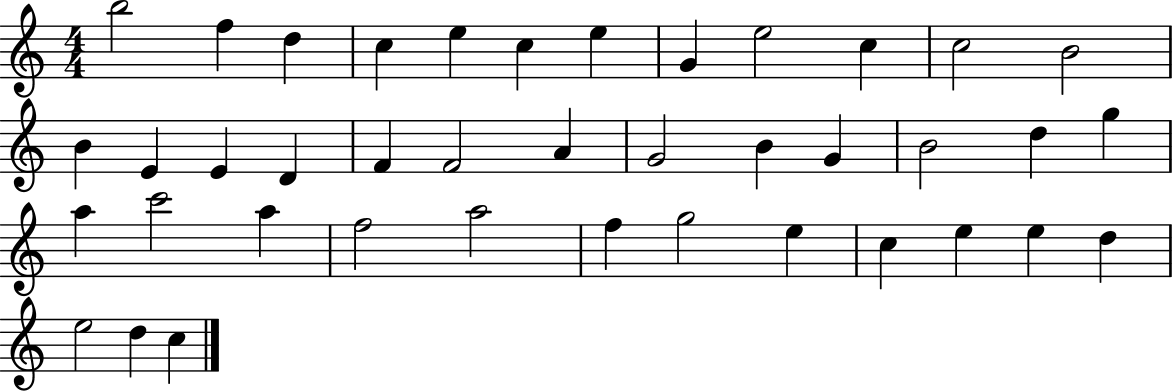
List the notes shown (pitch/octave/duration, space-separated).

B5/h F5/q D5/q C5/q E5/q C5/q E5/q G4/q E5/h C5/q C5/h B4/h B4/q E4/q E4/q D4/q F4/q F4/h A4/q G4/h B4/q G4/q B4/h D5/q G5/q A5/q C6/h A5/q F5/h A5/h F5/q G5/h E5/q C5/q E5/q E5/q D5/q E5/h D5/q C5/q